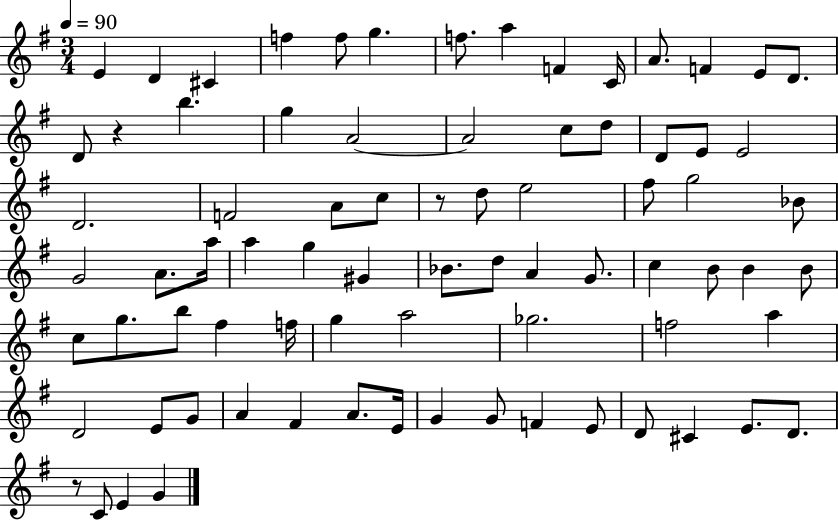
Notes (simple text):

E4/q D4/q C#4/q F5/q F5/e G5/q. F5/e. A5/q F4/q C4/s A4/e. F4/q E4/e D4/e. D4/e R/q B5/q. G5/q A4/h A4/h C5/e D5/e D4/e E4/e E4/h D4/h. F4/h A4/e C5/e R/e D5/e E5/h F#5/e G5/h Bb4/e G4/h A4/e. A5/s A5/q G5/q G#4/q Bb4/e. D5/e A4/q G4/e. C5/q B4/e B4/q B4/e C5/e G5/e. B5/e F#5/q F5/s G5/q A5/h Gb5/h. F5/h A5/q D4/h E4/e G4/e A4/q F#4/q A4/e. E4/s G4/q G4/e F4/q E4/e D4/e C#4/q E4/e. D4/e. R/e C4/e E4/q G4/q